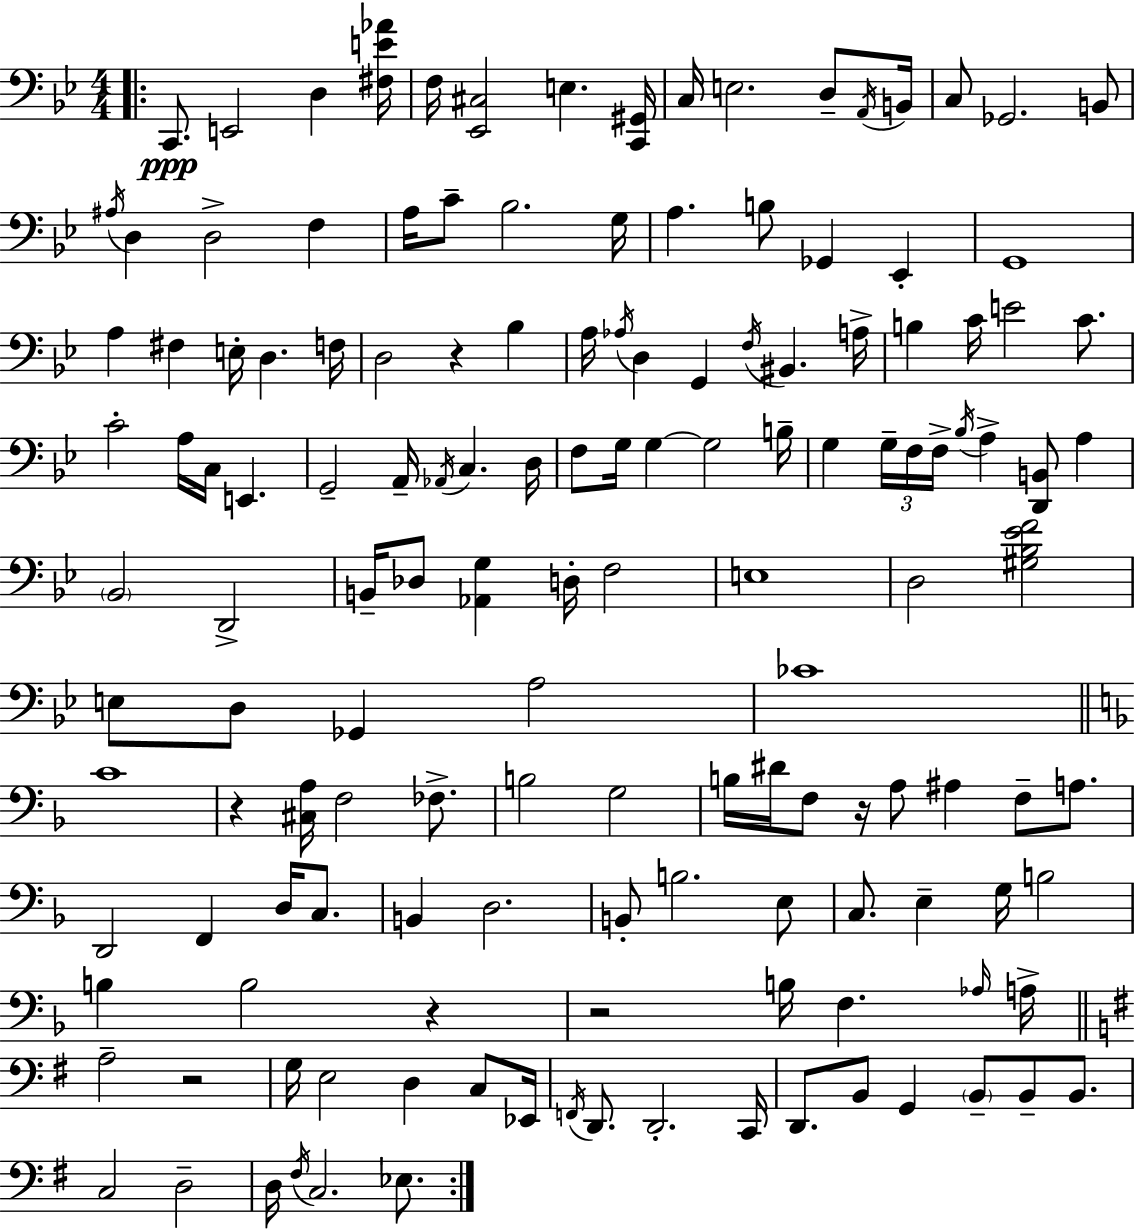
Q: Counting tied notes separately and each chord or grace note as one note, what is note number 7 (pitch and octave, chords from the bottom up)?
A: E3